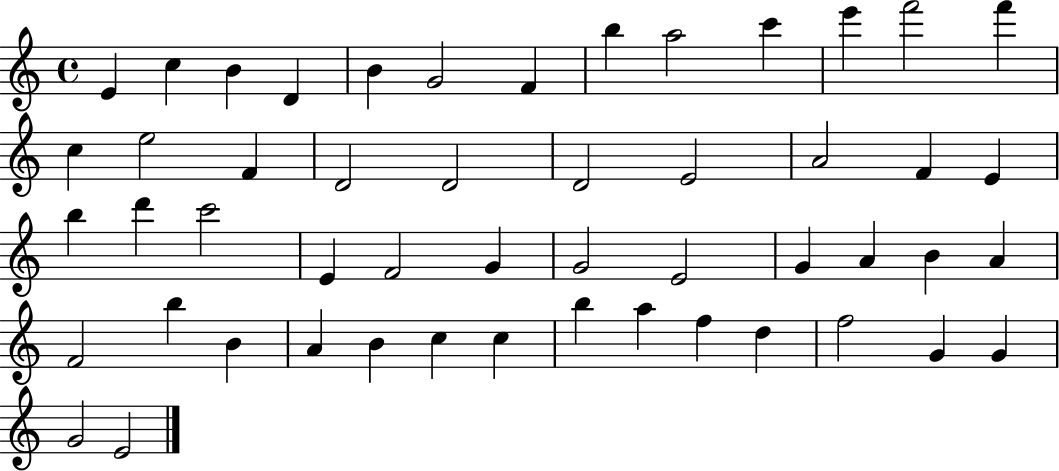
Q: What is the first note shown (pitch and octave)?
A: E4